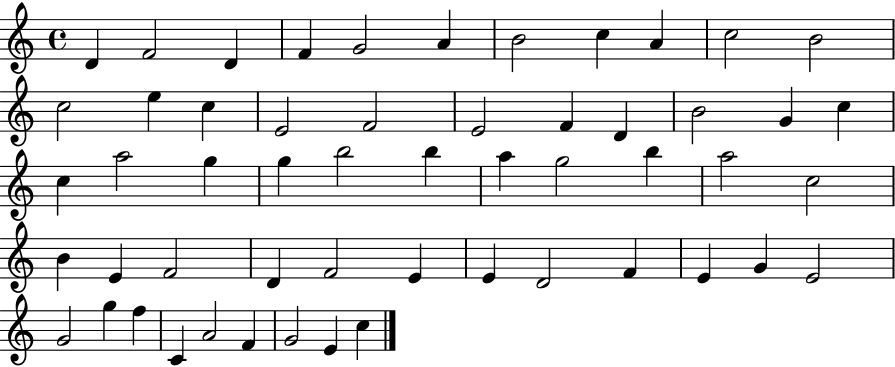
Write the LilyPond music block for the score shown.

{
  \clef treble
  \time 4/4
  \defaultTimeSignature
  \key c \major
  d'4 f'2 d'4 | f'4 g'2 a'4 | b'2 c''4 a'4 | c''2 b'2 | \break c''2 e''4 c''4 | e'2 f'2 | e'2 f'4 d'4 | b'2 g'4 c''4 | \break c''4 a''2 g''4 | g''4 b''2 b''4 | a''4 g''2 b''4 | a''2 c''2 | \break b'4 e'4 f'2 | d'4 f'2 e'4 | e'4 d'2 f'4 | e'4 g'4 e'2 | \break g'2 g''4 f''4 | c'4 a'2 f'4 | g'2 e'4 c''4 | \bar "|."
}